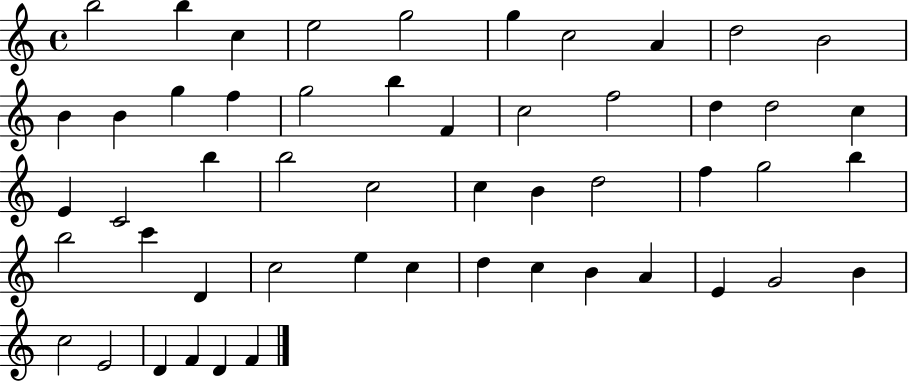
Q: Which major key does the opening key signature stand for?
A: C major